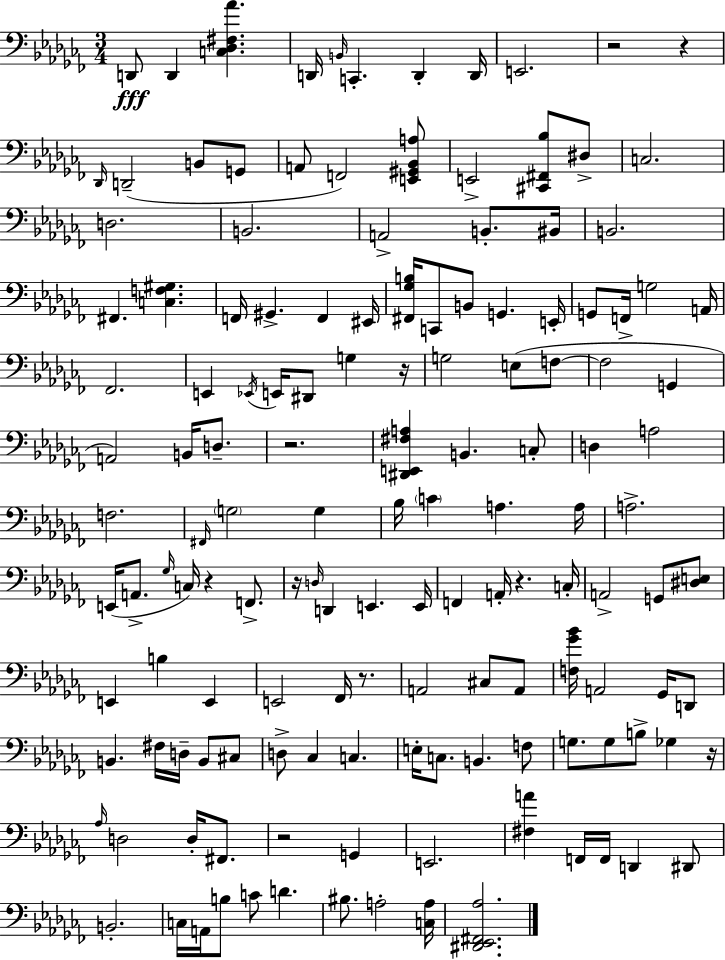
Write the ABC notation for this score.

X:1
T:
M:3/4
L:1/8
K:Abm clef=bass
!fff!=D,, =D,,2 [=C,_D,^F,A]3 | =D,,/2 {=B,,/2} .=C,,3 .=D,,2 =D,,/2 | =E,,6 | z4 z2 |
{D,,/2} (!tenuto!=D,,4 =B,, =G,, | =A,, =F,,4) [=E,,^G,,B,,=A,] | !accent!=E,,4 [^C,,^F,,B,] !accent!^D, | =C,6 |
=D,6 | =B,,6 | !accent!=A,,4 .=B,,3/2 ^B,,/2 | =B,,6 |
^F,,3 [=C,=F,^G,]3 | =F,,/2 !accent!^G,,3 =F,,2 ^E,,/2 | [^F,,G,=B,]/2 =C,, =B,, =G,,3 .=E,,/2 | =G,, !accent!=F,,/2 =G,4 =A,,/2 |
F,,6 | =E,,2 {/_E,,/2} =E,,/2 ^D,, =G,2 z/2 | =G,4 (=E, =F,- | =F,4 =G,,2 |
=A,,4) =B,,/2 !tenuto!=D,3/2 | z6 | [^D,,=E,,^F,=A,]2 =B,,3 .=C, | =D,2 =A,4 |
=F,6 | {^F,,/2} =G,4 =G,2 | B,/2 =C2 =A,3 =A,/2 | !accent!=A,6 |
(=E,,/2 !accent!=A,,3/2 {G,/2} =C,/2) z2 !accent!=F,,3/2 | z/2 {=D,/2} =D,,2 =E,,3 =E,,/2 | =F,,2 .=A,,/2 z3 .=C,/2 | !accent!=A,,4 =G,, [^D,=E,] |
=E,,2 =B,2 =E,,2 | =E,,4 F,,/2 z3/2 | =A,,4 ^C, =A,, | [=F,GB]/2 =A,,4 G,,/2 =D,, |
=B,,3 ^F,/2 !tenuto!=D,/2 =B,, ^C, | !accent!=D, C,2 =C,3 | .=E,/2 =C,3/2 =B,,3 =F, | =G,3/2 =G, !accent!=B, _G,2 z/2 |
{A,/2} =D,4 .=D,/2 ^F,,3/2 | z4 =G,,2 | =E,,6 | [^F,=A]2 =F,,/2 =F,,/2 =D,,2 ^D,, |
.=B,,6 | =C,/2 =A,,/2 =B, =C =D3 | ^B,3/2 .=A,4 [=C,=A,]/2 | [^D,,E,,^F,,A,]6 |]